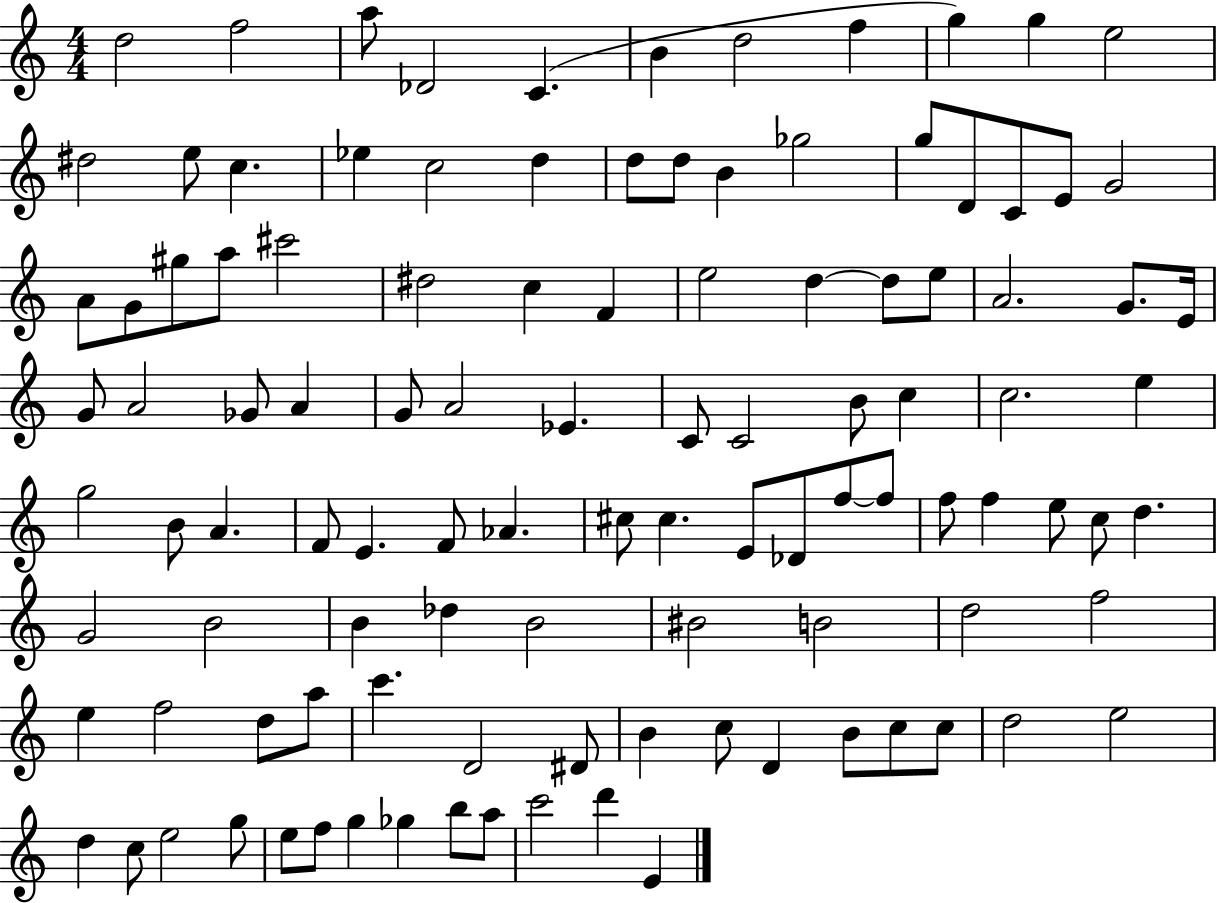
D5/h F5/h A5/e Db4/h C4/q. B4/q D5/h F5/q G5/q G5/q E5/h D#5/h E5/e C5/q. Eb5/q C5/h D5/q D5/e D5/e B4/q Gb5/h G5/e D4/e C4/e E4/e G4/h A4/e G4/e G#5/e A5/e C#6/h D#5/h C5/q F4/q E5/h D5/q D5/e E5/e A4/h. G4/e. E4/s G4/e A4/h Gb4/e A4/q G4/e A4/h Eb4/q. C4/e C4/h B4/e C5/q C5/h. E5/q G5/h B4/e A4/q. F4/e E4/q. F4/e Ab4/q. C#5/e C#5/q. E4/e Db4/e F5/e F5/e F5/e F5/q E5/e C5/e D5/q. G4/h B4/h B4/q Db5/q B4/h B#4/h B4/h D5/h F5/h E5/q F5/h D5/e A5/e C6/q. D4/h D#4/e B4/q C5/e D4/q B4/e C5/e C5/e D5/h E5/h D5/q C5/e E5/h G5/e E5/e F5/e G5/q Gb5/q B5/e A5/e C6/h D6/q E4/q